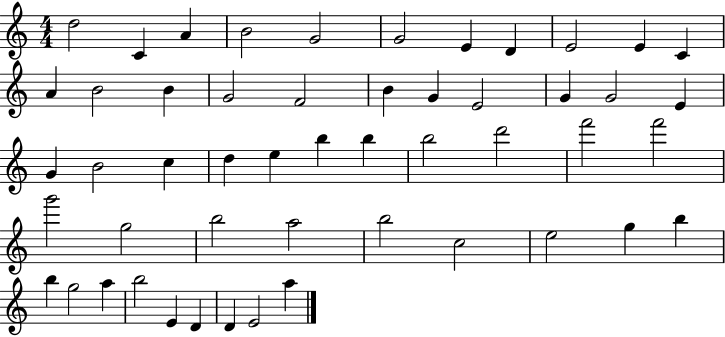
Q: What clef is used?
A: treble